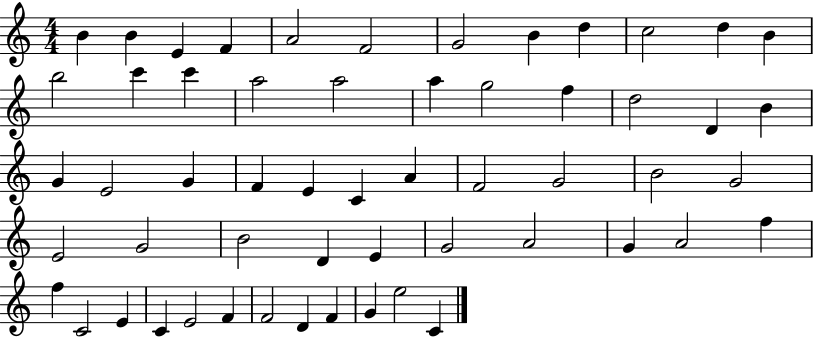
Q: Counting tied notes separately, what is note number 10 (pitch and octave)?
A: C5